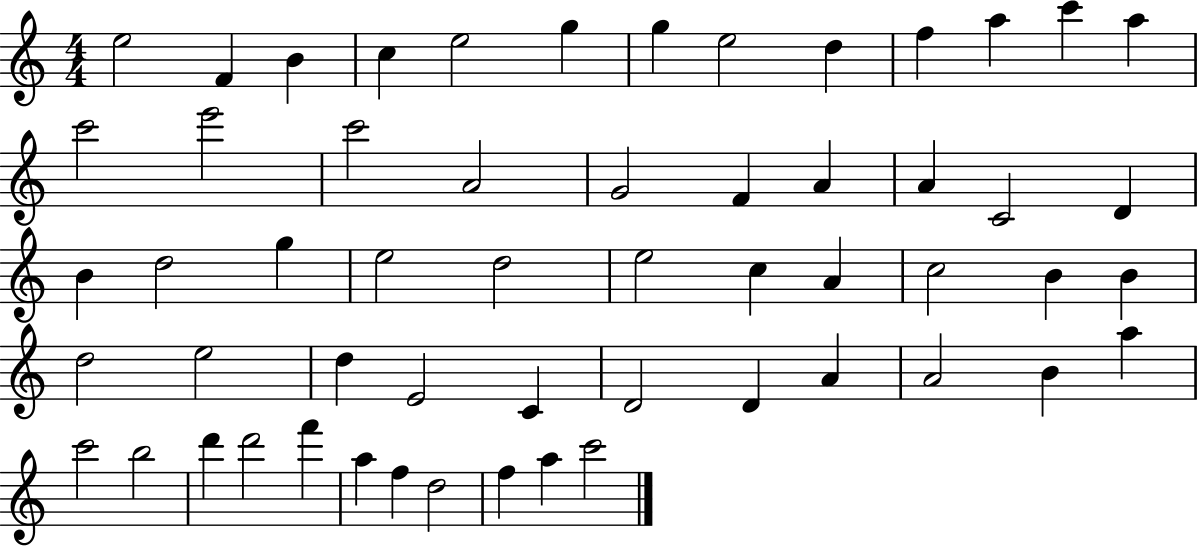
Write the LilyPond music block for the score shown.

{
  \clef treble
  \numericTimeSignature
  \time 4/4
  \key c \major
  e''2 f'4 b'4 | c''4 e''2 g''4 | g''4 e''2 d''4 | f''4 a''4 c'''4 a''4 | \break c'''2 e'''2 | c'''2 a'2 | g'2 f'4 a'4 | a'4 c'2 d'4 | \break b'4 d''2 g''4 | e''2 d''2 | e''2 c''4 a'4 | c''2 b'4 b'4 | \break d''2 e''2 | d''4 e'2 c'4 | d'2 d'4 a'4 | a'2 b'4 a''4 | \break c'''2 b''2 | d'''4 d'''2 f'''4 | a''4 f''4 d''2 | f''4 a''4 c'''2 | \break \bar "|."
}